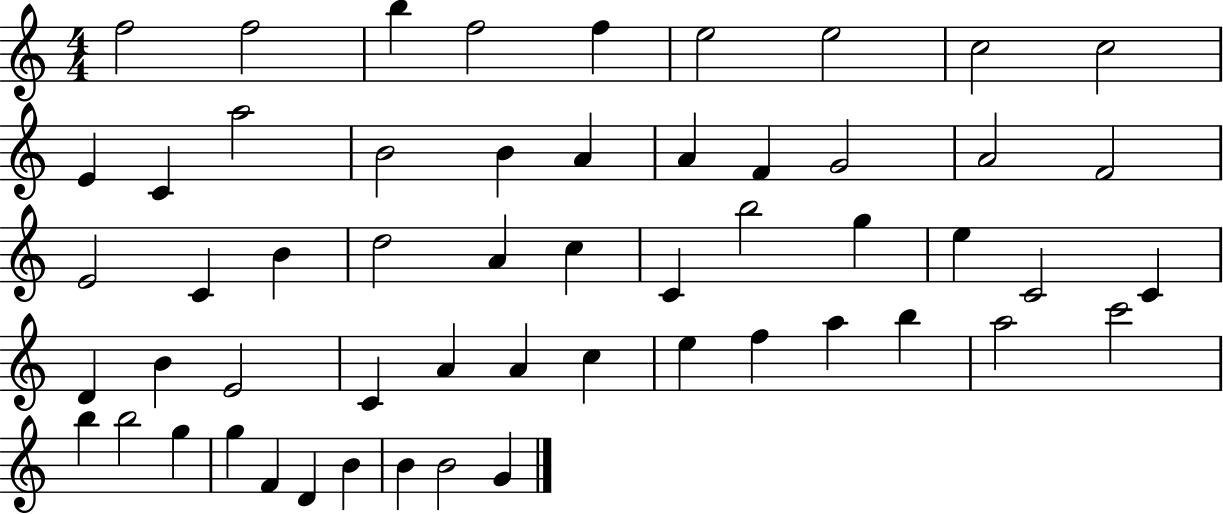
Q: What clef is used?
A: treble